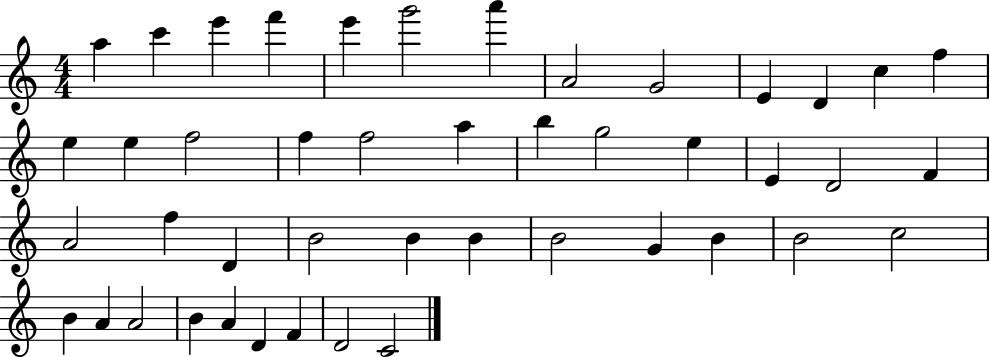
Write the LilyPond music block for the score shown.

{
  \clef treble
  \numericTimeSignature
  \time 4/4
  \key c \major
  a''4 c'''4 e'''4 f'''4 | e'''4 g'''2 a'''4 | a'2 g'2 | e'4 d'4 c''4 f''4 | \break e''4 e''4 f''2 | f''4 f''2 a''4 | b''4 g''2 e''4 | e'4 d'2 f'4 | \break a'2 f''4 d'4 | b'2 b'4 b'4 | b'2 g'4 b'4 | b'2 c''2 | \break b'4 a'4 a'2 | b'4 a'4 d'4 f'4 | d'2 c'2 | \bar "|."
}